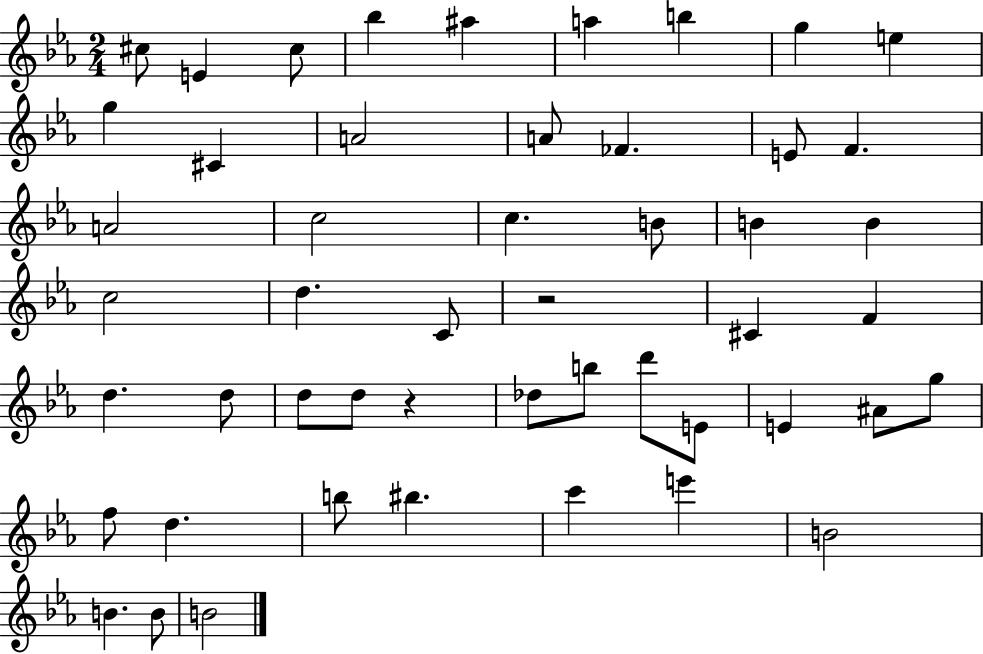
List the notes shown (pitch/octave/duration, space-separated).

C#5/e E4/q C#5/e Bb5/q A#5/q A5/q B5/q G5/q E5/q G5/q C#4/q A4/h A4/e Fb4/q. E4/e F4/q. A4/h C5/h C5/q. B4/e B4/q B4/q C5/h D5/q. C4/e R/h C#4/q F4/q D5/q. D5/e D5/e D5/e R/q Db5/e B5/e D6/e E4/e E4/q A#4/e G5/e F5/e D5/q. B5/e B#5/q. C6/q E6/q B4/h B4/q. B4/e B4/h